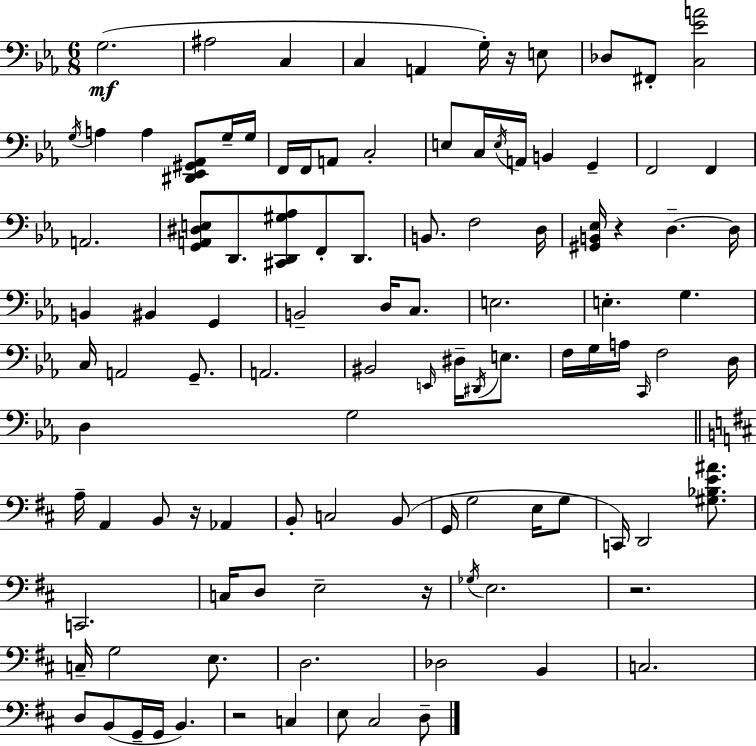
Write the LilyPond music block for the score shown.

{
  \clef bass
  \numericTimeSignature
  \time 6/8
  \key c \minor
  g2.(\mf | ais2 c4 | c4 a,4 g16-.) r16 e8 | des8 fis,8-. <c ees' a'>2 | \break \acciaccatura { g16 } a4 a4 <dis, ees, gis, aes,>8 g16-- g16 | f,16 f,16 a,8 c2-. | e8 c16 \acciaccatura { e16 } a,16 b,4 g,4-- | f,2 f,4 | \break a,2. | <g, a, dis e>8 d,8. <cis, d, gis aes>8 f,8-. d,8. | b,8. f2 d16 | <gis, b, ees>16 r4 d4.--~ d16 | \break b,4 bis,4 g,4 | b,2-- d16 c8. | e2. | e4.-. g4. | \break c16 a,2 g,8.-- | a,2. | bis,2 \grace { e,16 } dis16-- \acciaccatura { dis,16 } e8. | f16 g16 a16 \grace { c,16 } f2 d16 | \break d4 g2 | \bar "||" \break \key b \minor a16-- a,4 b,8 r16 aes,4 | b,8-. c2 b,8( | g,16 g2 e16 g8 | c,16) d,2 <gis bes e' ais'>8. | \break c,2. | c16 d8 e2-- r16 | \acciaccatura { ges16 } e2. | r2. | \break c16-- g2 e8. | d2. | des2 b,4 | c2. | \break d8 b,8( g,16-- g,16 b,4.) | r2 c4 | e8 cis2 d8-- | \bar "|."
}